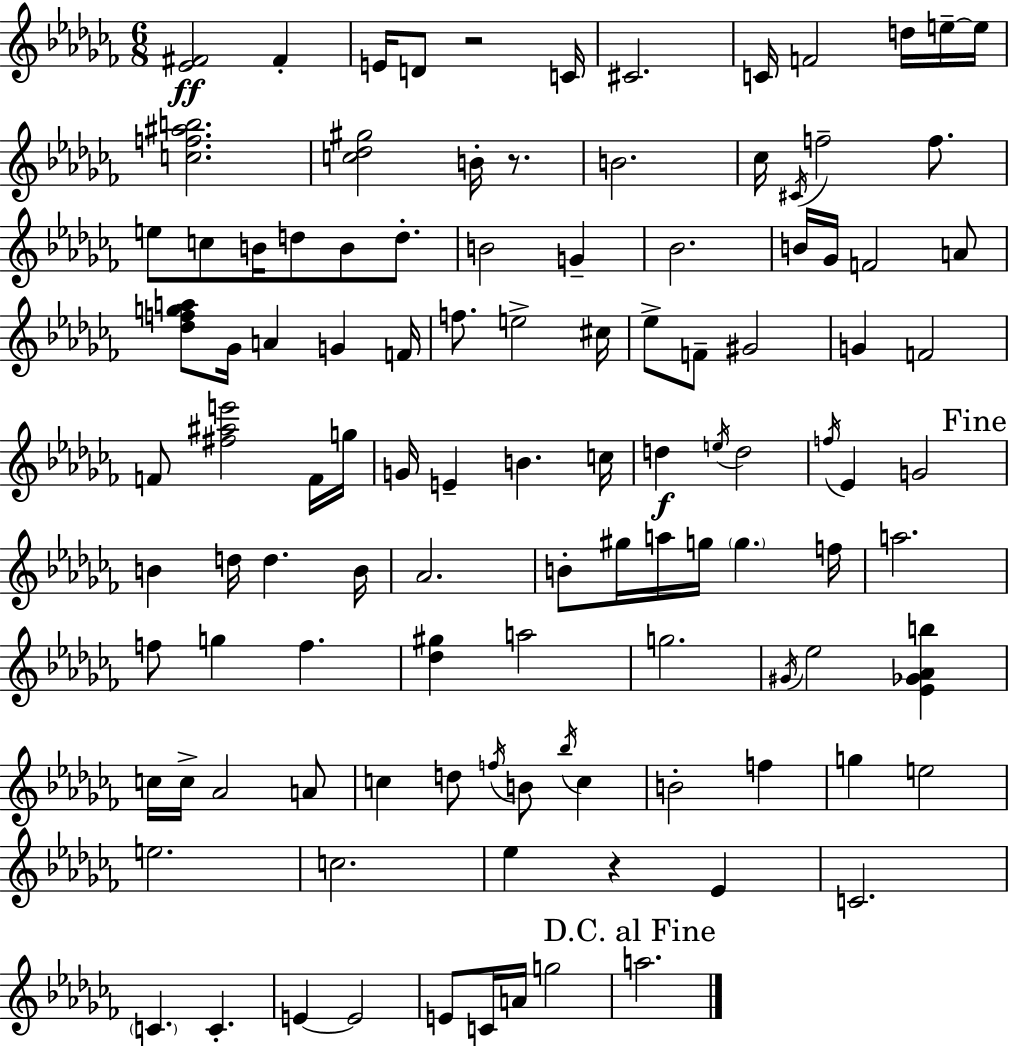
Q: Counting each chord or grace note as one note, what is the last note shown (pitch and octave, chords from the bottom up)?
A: A5